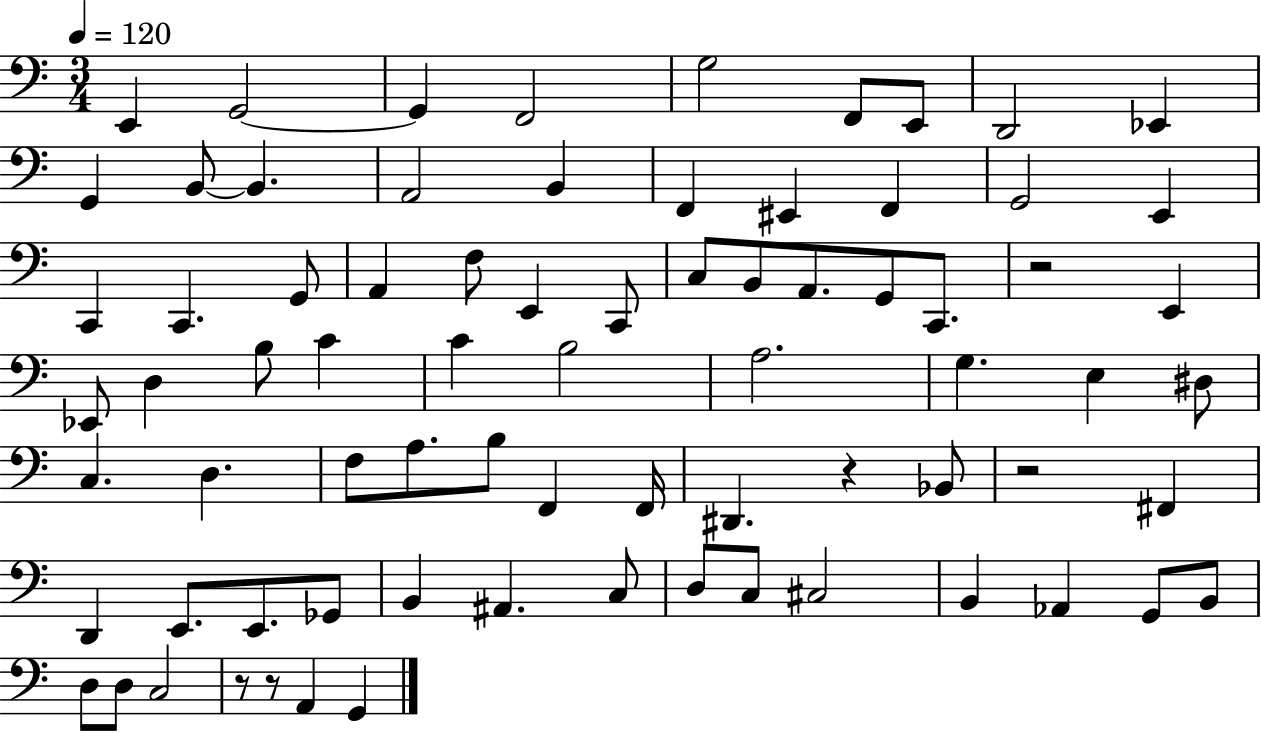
{
  \clef bass
  \numericTimeSignature
  \time 3/4
  \key c \major
  \tempo 4 = 120
  e,4 g,2~ | g,4 f,2 | g2 f,8 e,8 | d,2 ees,4 | \break g,4 b,8~ b,4. | a,2 b,4 | f,4 eis,4 f,4 | g,2 e,4 | \break c,4 c,4. g,8 | a,4 f8 e,4 c,8 | c8 b,8 a,8. g,8 c,8. | r2 e,4 | \break ees,8 d4 b8 c'4 | c'4 b2 | a2. | g4. e4 dis8 | \break c4. d4. | f8 a8. b8 f,4 f,16 | dis,4. r4 bes,8 | r2 fis,4 | \break d,4 e,8. e,8. ges,8 | b,4 ais,4. c8 | d8 c8 cis2 | b,4 aes,4 g,8 b,8 | \break d8 d8 c2 | r8 r8 a,4 g,4 | \bar "|."
}